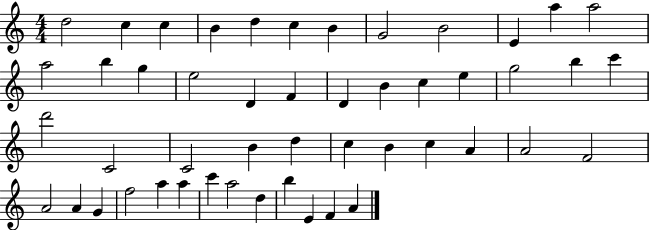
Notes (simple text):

D5/h C5/q C5/q B4/q D5/q C5/q B4/q G4/h B4/h E4/q A5/q A5/h A5/h B5/q G5/q E5/h D4/q F4/q D4/q B4/q C5/q E5/q G5/h B5/q C6/q D6/h C4/h C4/h B4/q D5/q C5/q B4/q C5/q A4/q A4/h F4/h A4/h A4/q G4/q F5/h A5/q A5/q C6/q A5/h D5/q B5/q E4/q F4/q A4/q